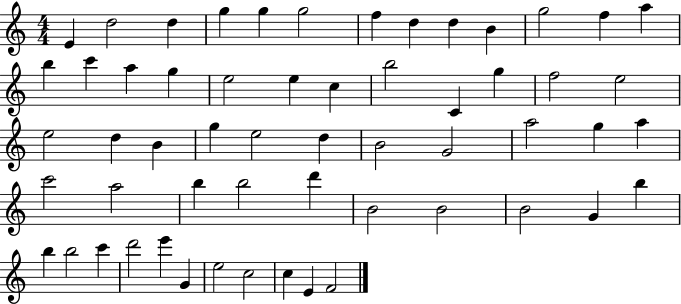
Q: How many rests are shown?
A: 0